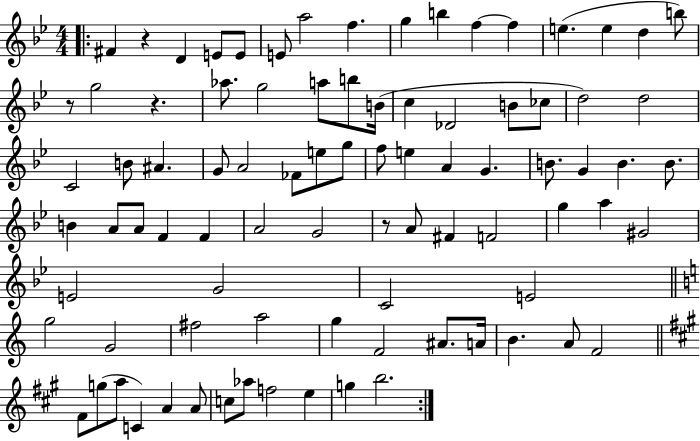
{
  \clef treble
  \numericTimeSignature
  \time 4/4
  \key bes \major
  \repeat volta 2 { \bar ".|:" fis'4 r4 d'4 e'8 e'8 | e'8 a''2 f''4. | g''4 b''4 f''4~ f''4 | e''4.( e''4 d''4 b''8) | \break r8 g''2 r4. | aes''8. g''2 a''8 b''8 b'16( | c''4 des'2 b'8 ces''8 | d''2) d''2 | \break c'2 b'8 ais'4. | g'8 a'2 fes'8 e''8 g''8 | f''8 e''4 a'4 g'4. | b'8. g'4 b'4. b'8. | \break b'4 a'8 a'8 f'4 f'4 | a'2 g'2 | r8 a'8 fis'4 f'2 | g''4 a''4 gis'2 | \break e'2 g'2 | c'2 e'2 | \bar "||" \break \key c \major g''2 g'2 | fis''2 a''2 | g''4 f'2 ais'8. a'16 | b'4. a'8 f'2 | \break \bar "||" \break \key a \major fis'8 g''8( a''8 c'4) a'4 a'8 | c''8 aes''8 f''2 e''4 | g''4 b''2. | }
}